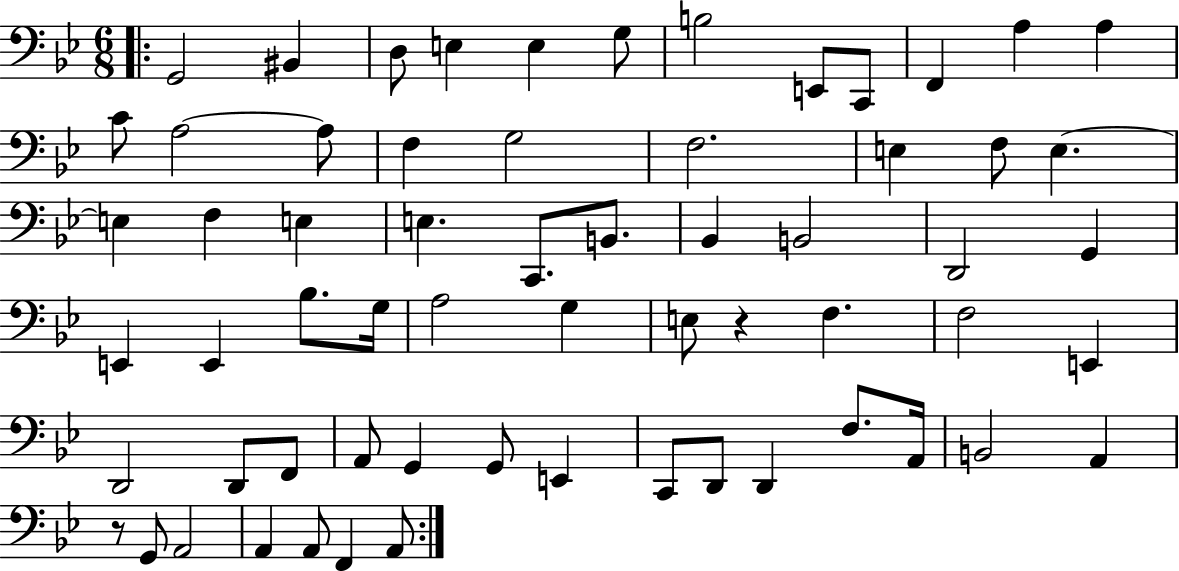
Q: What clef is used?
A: bass